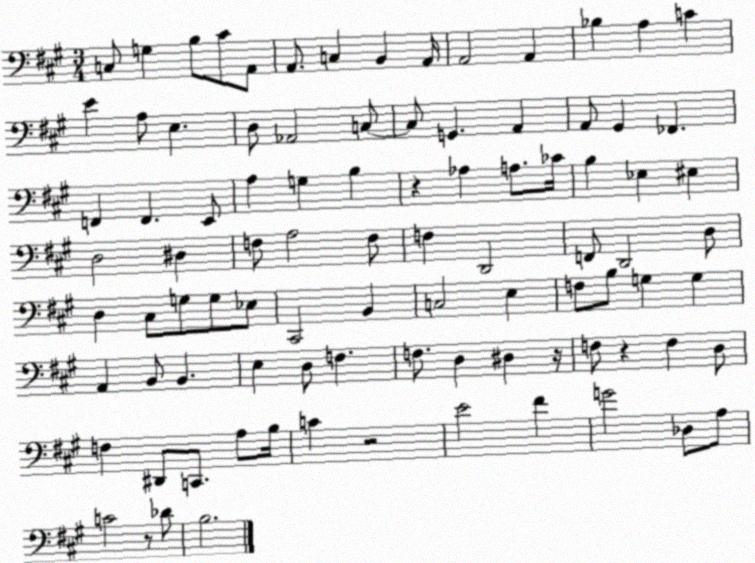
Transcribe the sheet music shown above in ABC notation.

X:1
T:
M:3/4
L:1/8
K:A clef=bass
=C, =G,2 B, ^C A,, | A,,3/2 =C,2 B,,2 A,,/2 | A,,4 A,,2 | _B,2 A,2 =C2 |
E2 A, E,3 | D, _A,,4 =C,- | =C, =G,,3 A,,2 | A,, G,,2 _F,,3 |
=F,,2 =F,,3 E,, | A,2 =G,2 B,2 | z2 _A,2 =A,3/2 _C/2 | B,2 _E,2 ^E,2 |
D,4 ^D,2 | =F, A,4 =F, | =F,2 D,,4 | =F,, D,,4 D, |
D,2 C, =G, =G, _E, | C,,4 B,,2 | =C,4 E,2 | =F, B, =G,2 =G,2 |
A,,2 B,, B,,3 | E,2 D, =F,3 | =F,3/2 D,2 ^D,2 z/2 | =F, z2 =F,2 D, |
=F,2 ^D,, =C,,3/2 A, B,/2 | =C2 z4 | E4 F2 | =G4 _D, A, |
=C4 z _D | B,6 |]